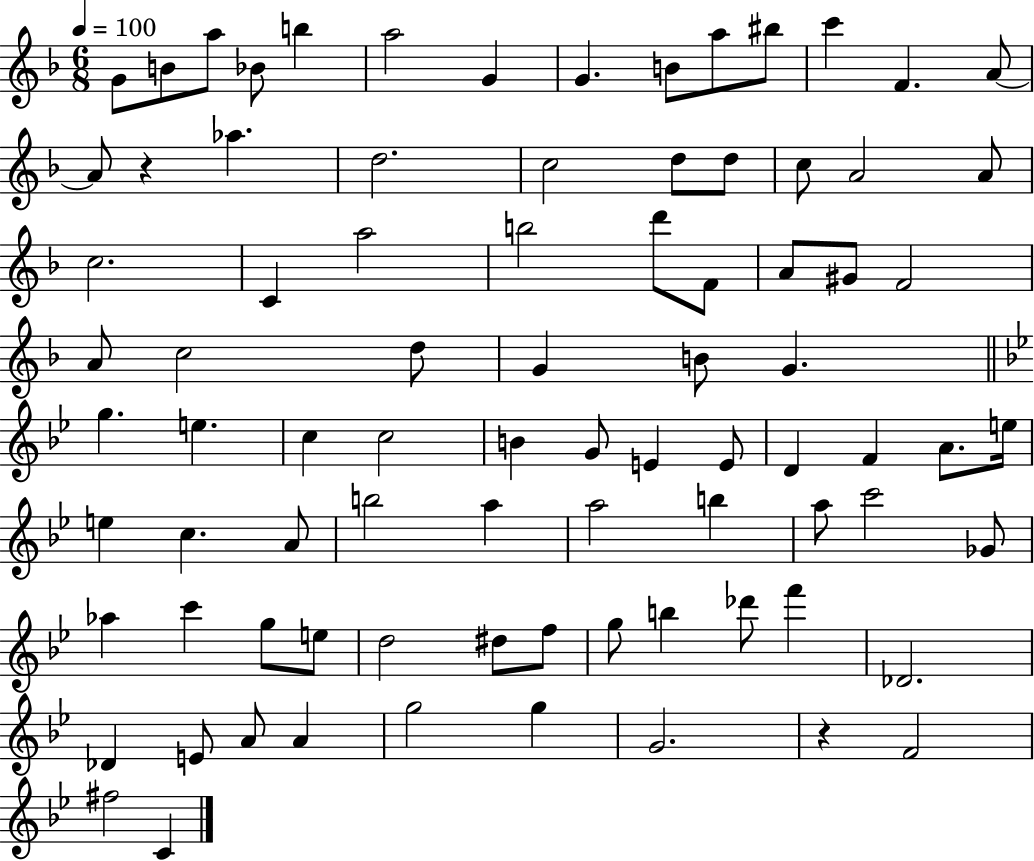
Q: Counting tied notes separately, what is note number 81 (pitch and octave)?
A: F#5